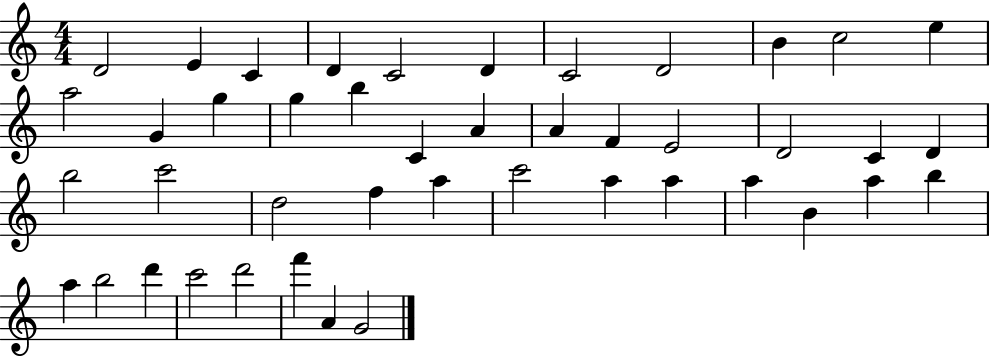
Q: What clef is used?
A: treble